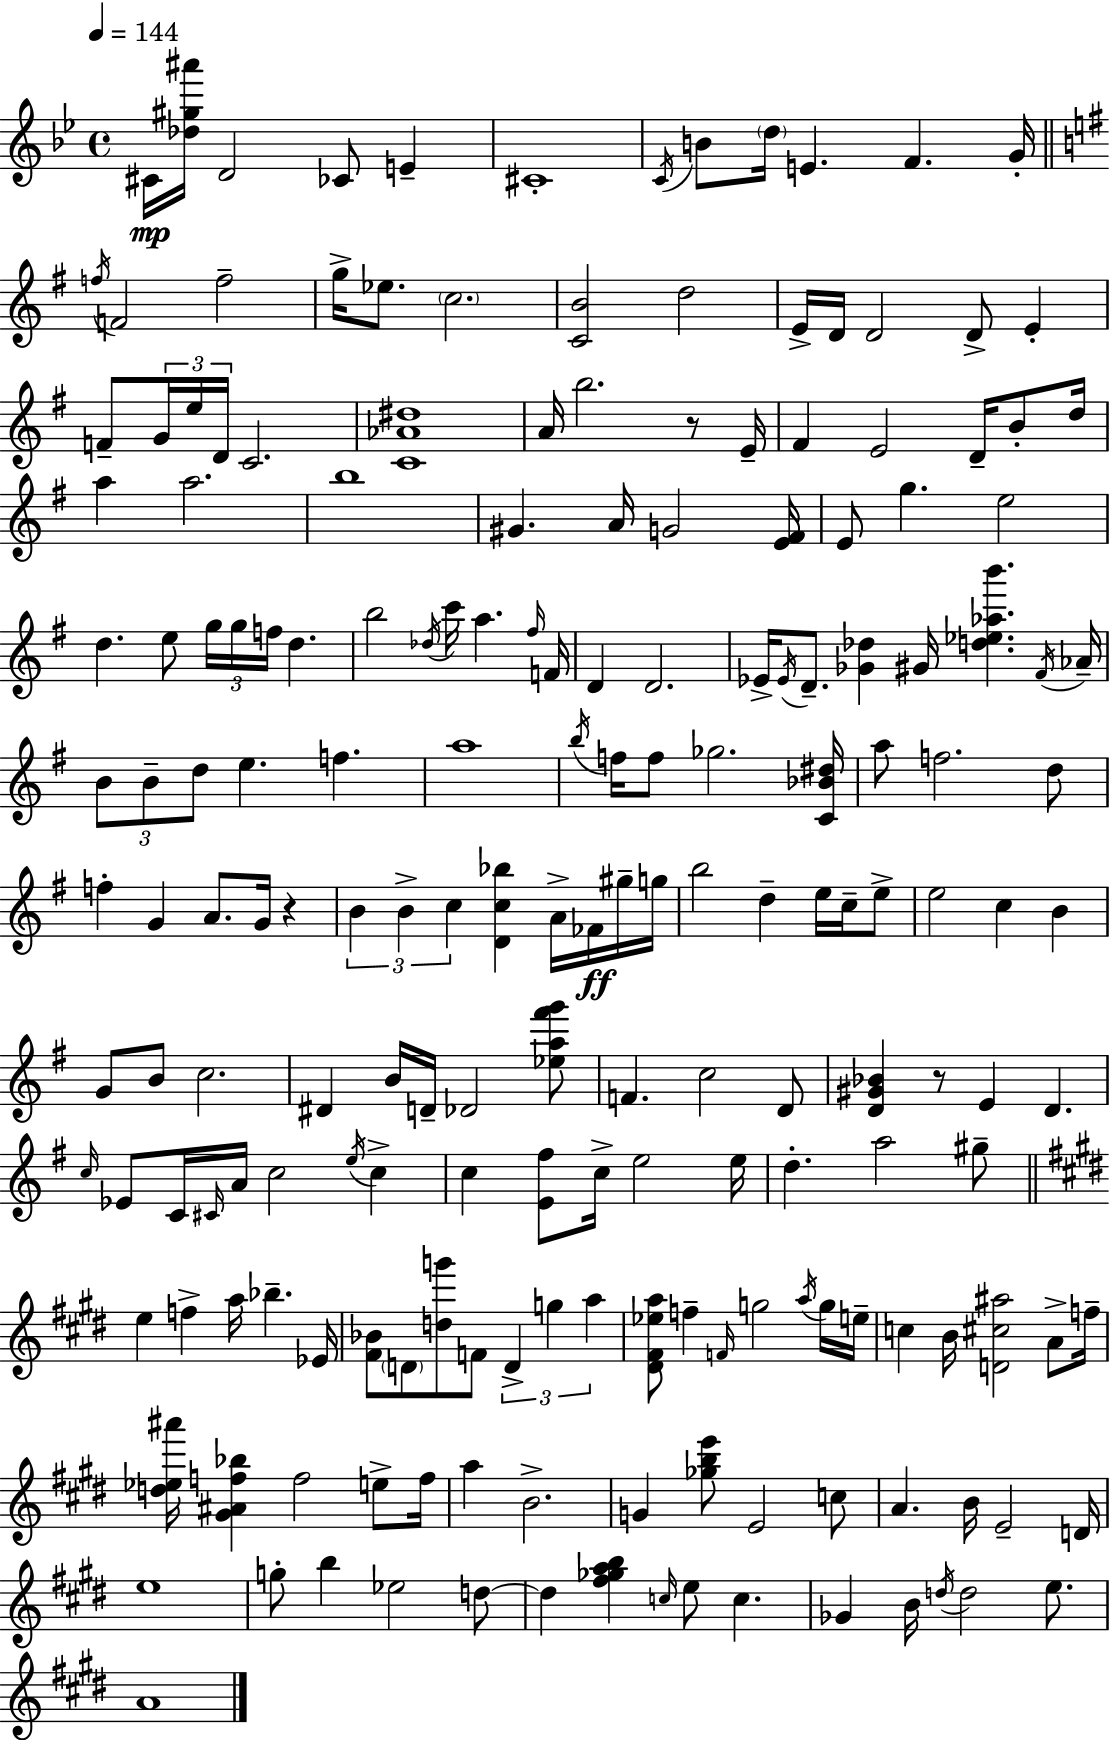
{
  \clef treble
  \time 4/4
  \defaultTimeSignature
  \key g \minor
  \tempo 4 = 144
  cis'16\mp <des'' gis'' ais'''>16 d'2 ces'8 e'4-- | cis'1-. | \acciaccatura { c'16 } b'8 \parenthesize d''16 e'4. f'4. g'16-. | \bar "||" \break \key g \major \acciaccatura { f''16 } f'2 f''2-- | g''16-> ees''8. \parenthesize c''2. | <c' b'>2 d''2 | e'16-> d'16 d'2 d'8-> e'4-. | \break f'8-- \tuplet 3/2 { g'16 e''16 d'16 } c'2. | <c' aes' dis''>1 | a'16 b''2. r8 e'16-- | fis'4 e'2 d'16-- b'8-. d''16 | \break a''4 a''2. | b''1 | gis'4. a'16 g'2 <e' fis'>16 | e'8 g''4. e''2 | \break d''4. e''8 \tuplet 3/2 { g''16 g''16 f''16 } d''4. | b''2 \acciaccatura { des''16 } c'''16 a''4. \grace { fis''16 } f'16 | d'4 d'2. | ees'16-> \acciaccatura { ees'16 } d'8.-- <ges' des''>4 gis'16 <d'' ees'' aes'' b'''>4. \acciaccatura { fis'16 } aes'16-- | \break \tuplet 3/2 { b'8 b'8-- d''8 } e''4. f''4. | a''1 | \acciaccatura { b''16 } f''16 f''8 ges''2. <c' bes' dis''>16 | a''8 f''2. d''8 | \break f''4-. g'4 a'8. g'16 r4 | \tuplet 3/2 { b'4 b'4-> c''4 } <d' c'' bes''>4 a'16-> fes'16\ff gis''16-- g''16 | b''2 d''4-- e''16 c''16-- e''8-> | e''2 c''4 b'4 | \break g'8 b'8 c''2. | dis'4 b'16 d'16-- des'2 <ees'' a'' fis''' g'''>8 | f'4. c''2 d'8 | <d' gis' bes'>4 r8 e'4 d'4. | \break \grace { c''16 } ees'8 c'16 \grace { cis'16 } a'16 c''2 \acciaccatura { e''16 } c''4-> | c''4 <e' fis''>8 c''16-> e''2 e''16 | d''4.-. a''2 gis''8-- | \bar "||" \break \key e \major e''4 f''4-> a''16 bes''4.-- ees'16 | <fis' bes'>8 \parenthesize d'8 <d'' g'''>8 f'8 \tuplet 3/2 { d'4-> g''4 a''4 } | <dis' fis' ees'' a''>8 f''4-- \grace { f'16 } g''2 \acciaccatura { a''16 } g''16 e''16-- | c''4 b'16 <d' cis'' ais''>2 a'8-> f''16-- | \break <d'' ees'' ais'''>16 <gis' ais' f'' bes''>4 f''2 e''8-> f''16 | a''4 b'2.-> | g'4 <ges'' b'' e'''>8 e'2 c''8 | a'4. b'16 e'2-- d'16 | \break e''1 | g''8-. b''4 ees''2 d''8~ | d''4 <fis'' ges'' a'' b''>4 \grace { c''16 } e''8 c''4. | ges'4 b'16 \acciaccatura { d''16 } d''2 e''8. | \break a'1 | \bar "|."
}